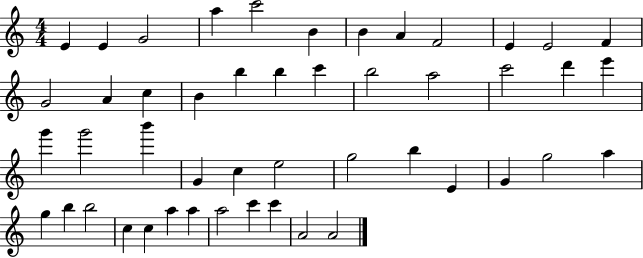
X:1
T:
M:4/4
L:1/8
K:C
E2 E2 G4 | a2 c'4 B2 | B2 A2 F4 | E2 E4 F2 |
G4 A2 c2 | B2 b2 b2 c'2 | b4 a4 | c'4 d'2 e'2 |
g'2 g'4 b'2 | G2 c2 e4 | g4 b2 E2 | G2 g4 a2 |
g2 b2 b4 | c2 c2 a2 a2 | a4 c'2 c'2 | A4 A4 |]